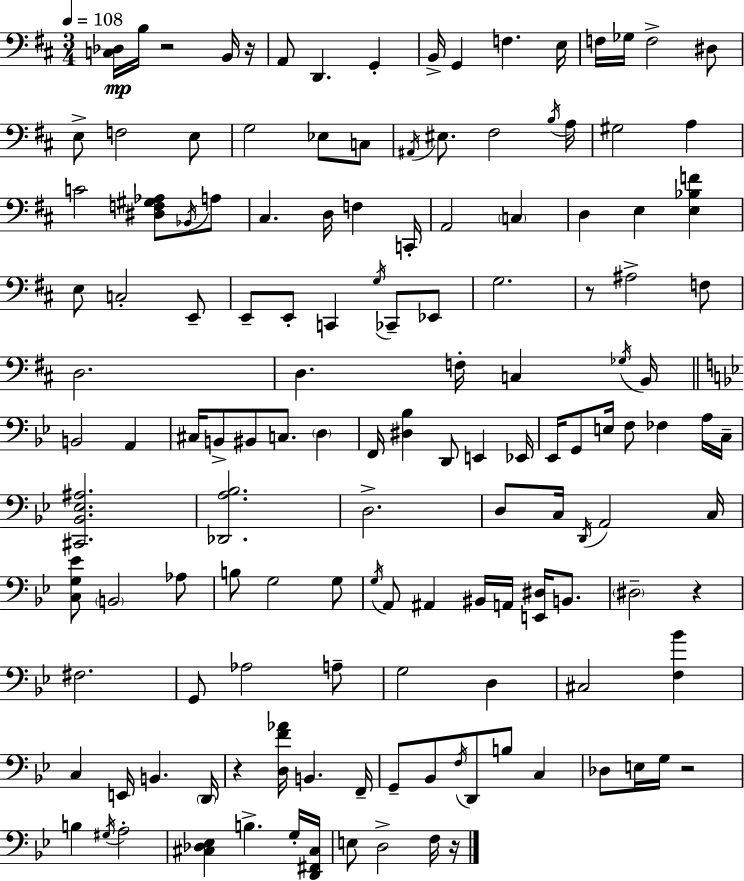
X:1
T:
M:3/4
L:1/8
Q:1/4=108
K:D clef=bass
!mp![=C,_D,]/2 B,/2 z4 B,,/2 z/2 | A,, D,,3 .G,,2 | !accent!B,,/2 G,,2 =F,3 E,/2 | =F,/2 _G,/2 !accent!=F,4 ^D, |
!accent!E, =F,4 E, | G,4 _E, =C, | {/^A,,/2} ^E,3/2 F,4 {/B,/2} =A,/2 | ^G,4 A,2 |
=C4 [^D,=F,^G,_A,] {/_B,,/2} =A, | C,3 D,/2 =F,2 .=C,,/2 | A,,4 =C,2 | D,2 E,2 [E,_B,=F]2 |
E, .=C,4 !tenuto!E,, | !tenuto!E,, .E,, =C,,2 {/G,/2} !tenuto!_C,, _E,, | G,6 | z !accent!^A,4 =F, |
D,6 | D,3 .=F,/2 =C,2 {/_G,/2} B,,/2 ||
K:Bb clef=bass
=B,,4 A,,2 | ^C,/2 !accent!=B,, ^B,, =C,3/2 D,2 | F,,/2 [^D,B,]2 =D,, =E,,2 _E,,/2 | E,,/2 G,, =E,/2 F, _F,2 A,/2 !tenuto!C,/2 |
[^C,,B,,E,^A,]6 | [_D,,A,B,]6 | !accent!D,6 | D, C,/2 {/D,,/2} A,,4 C,/2 |
[C,G,E] =B,,4 _A, | =B, G,4 G, | {/G,/2} A,, ^A,,2 ^B,,/2 =A,,/2 [=E,,^D,]/2 =B,,3/2 | !tenuto!^D,4 z2 |
^F,6 | G,, _A,4 !tenuto!=A, | G,4 D,2 | ^C,4 [F,B]2 |
C,2 =E,,/2 =B,,3 D,,/2 | z2 [D,F_A]/2 =B,,3 !tenuto!F,,/2 | !tenuto!G,, B,, {/F,/2} D,, =B, C,2 | _D, =E,/2 G,/2 z4 |
=B,2 {/^G,/2} .A,4 | [^C,_D,E,]2 !accent!=B,3 .G,/2 [=D,,^F,,^C,]/2 | =E, !accent!D,4 F,/2 z/2 |]